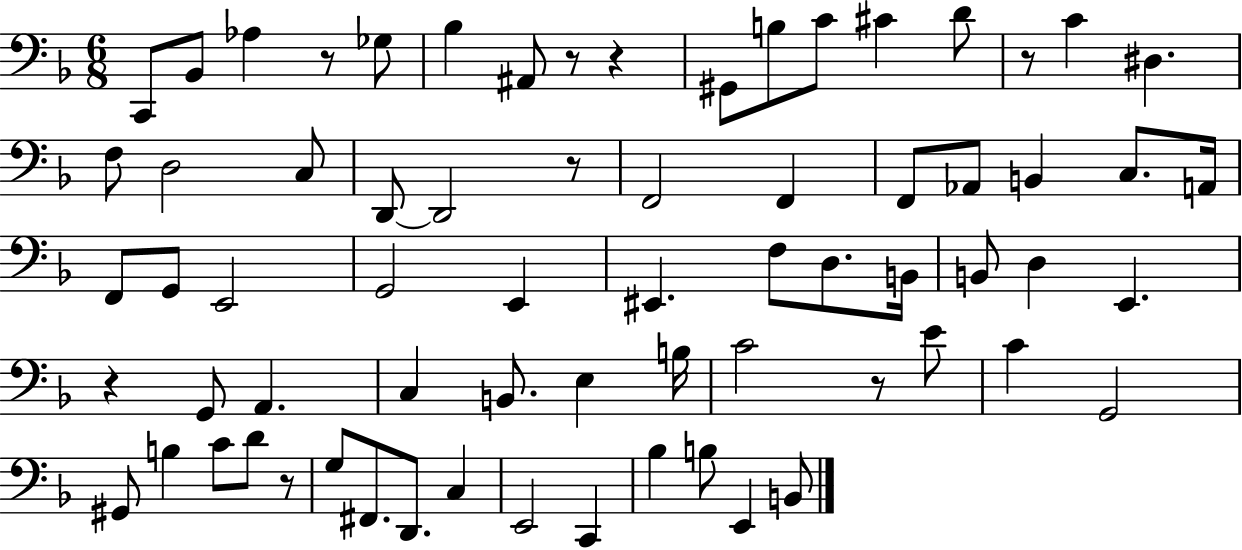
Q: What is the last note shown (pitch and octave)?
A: B2